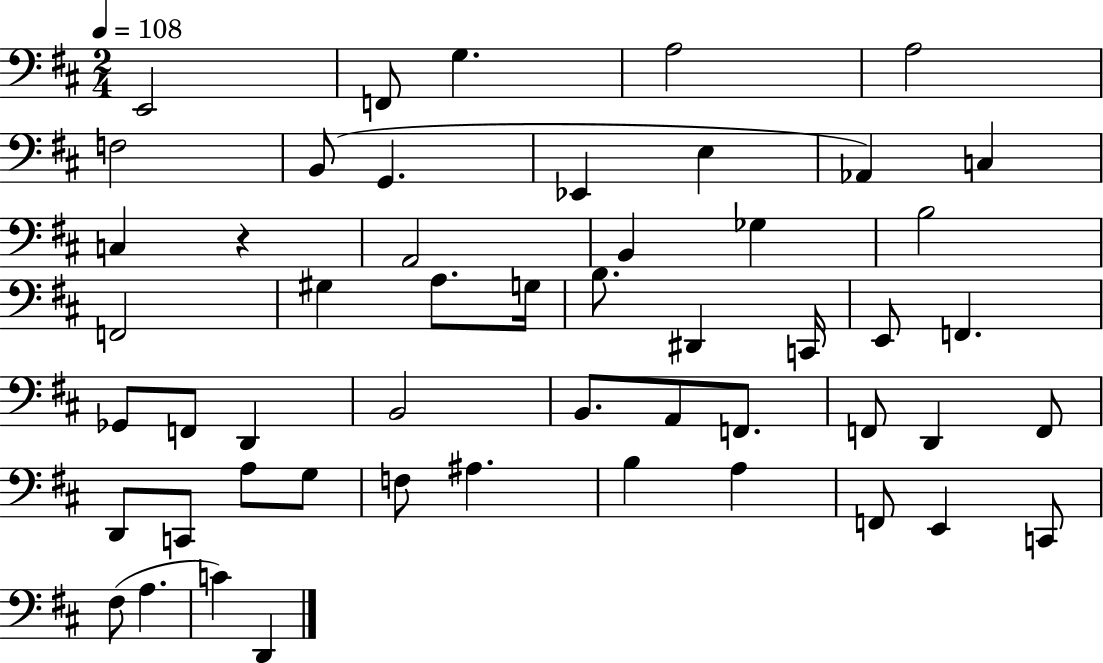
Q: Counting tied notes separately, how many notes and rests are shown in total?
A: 52